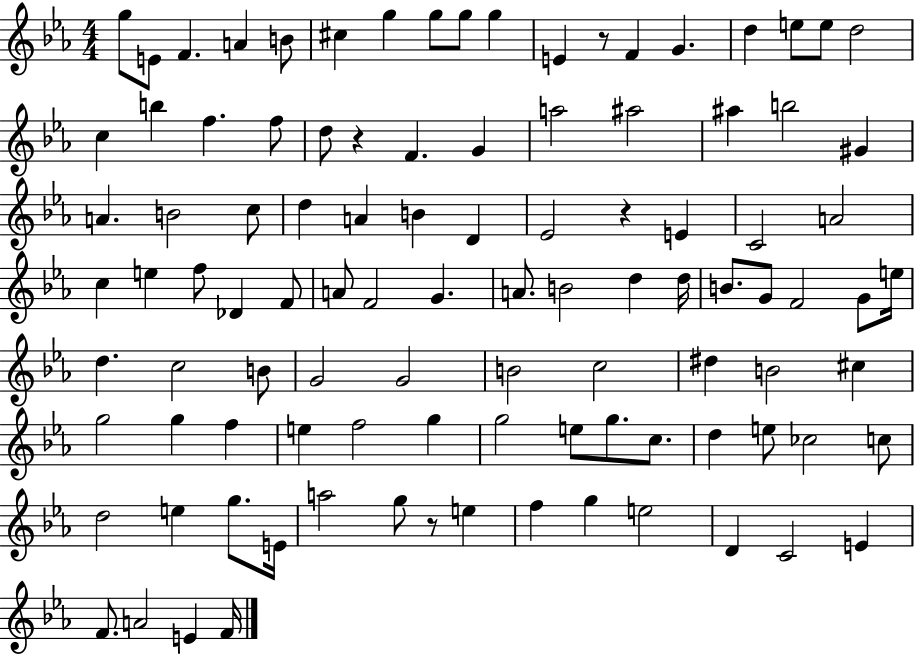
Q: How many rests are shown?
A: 4